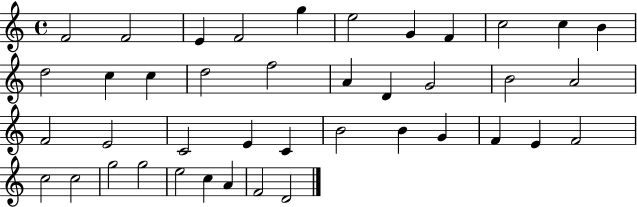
F4/h F4/h E4/q F4/h G5/q E5/h G4/q F4/q C5/h C5/q B4/q D5/h C5/q C5/q D5/h F5/h A4/q D4/q G4/h B4/h A4/h F4/h E4/h C4/h E4/q C4/q B4/h B4/q G4/q F4/q E4/q F4/h C5/h C5/h G5/h G5/h E5/h C5/q A4/q F4/h D4/h